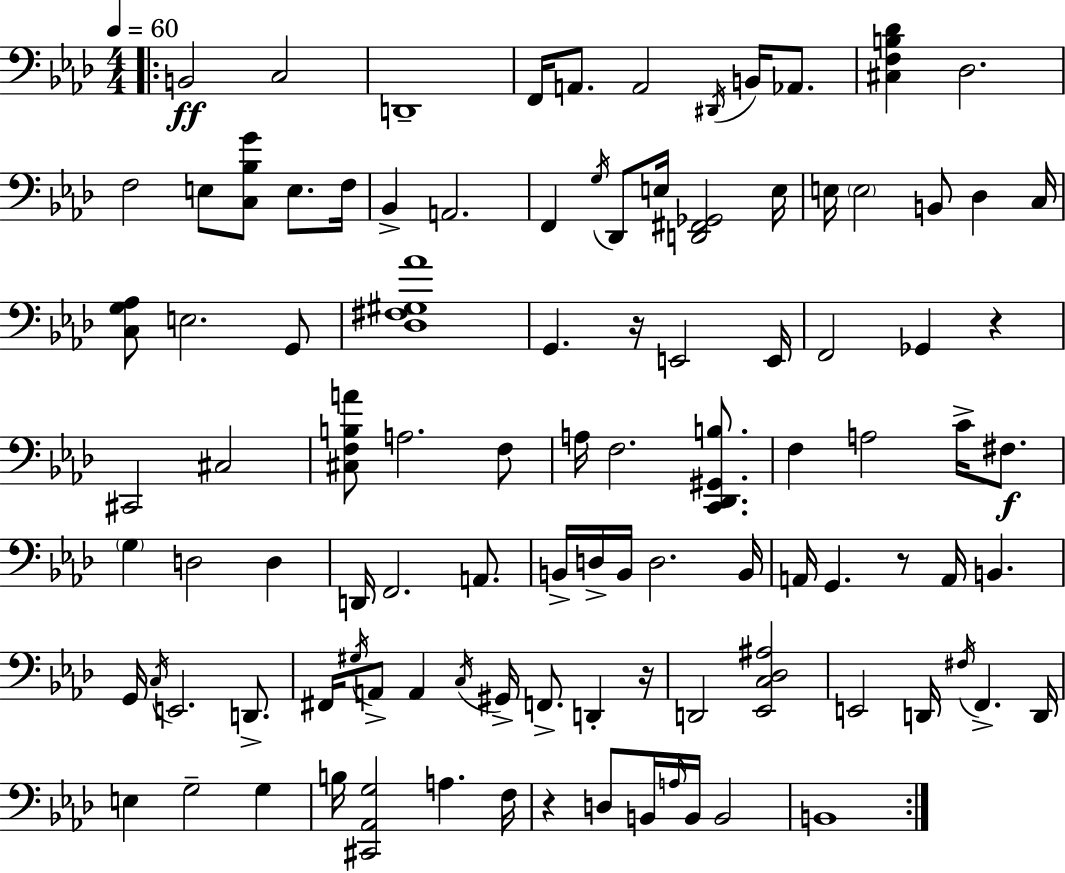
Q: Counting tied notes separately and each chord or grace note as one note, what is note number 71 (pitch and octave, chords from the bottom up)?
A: G#3